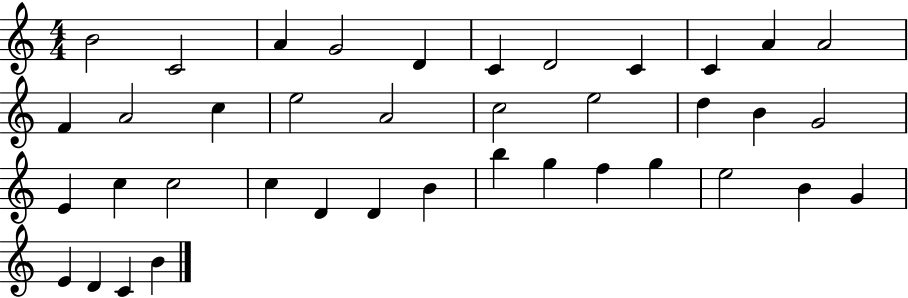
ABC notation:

X:1
T:
M:4/4
L:1/8
K:C
B4 C4 | A2 G4 D2 | C2 D4 C2 | C2 A2 A4 |
F2 A4 c2 | e4 A4 | c4 e4 | d2 B2 G4 |
E2 c2 c4 | c2 D2 D2 B2 | b2 g2 f2 g2 | e4 B2 G2 |
E2 D2 C2 B2 |]